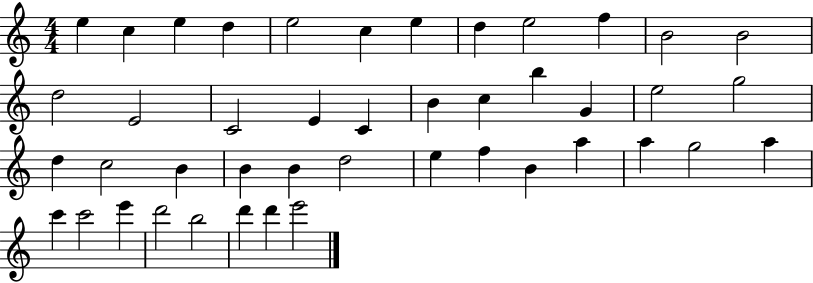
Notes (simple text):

E5/q C5/q E5/q D5/q E5/h C5/q E5/q D5/q E5/h F5/q B4/h B4/h D5/h E4/h C4/h E4/q C4/q B4/q C5/q B5/q G4/q E5/h G5/h D5/q C5/h B4/q B4/q B4/q D5/h E5/q F5/q B4/q A5/q A5/q G5/h A5/q C6/q C6/h E6/q D6/h B5/h D6/q D6/q E6/h